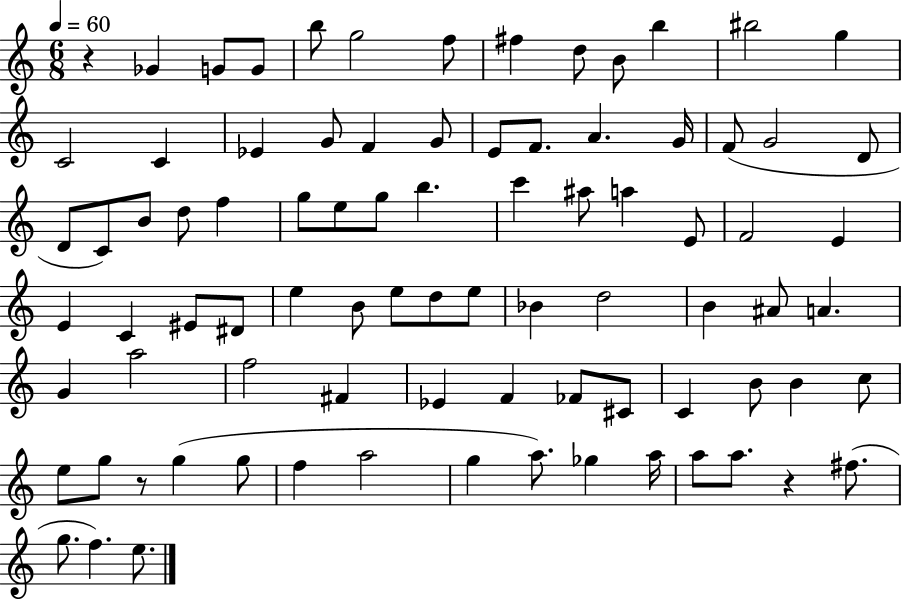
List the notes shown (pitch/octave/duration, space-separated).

R/q Gb4/q G4/e G4/e B5/e G5/h F5/e F#5/q D5/e B4/e B5/q B#5/h G5/q C4/h C4/q Eb4/q G4/e F4/q G4/e E4/e F4/e. A4/q. G4/s F4/e G4/h D4/e D4/e C4/e B4/e D5/e F5/q G5/e E5/e G5/e B5/q. C6/q A#5/e A5/q E4/e F4/h E4/q E4/q C4/q E#4/e D#4/e E5/q B4/e E5/e D5/e E5/e Bb4/q D5/h B4/q A#4/e A4/q. G4/q A5/h F5/h F#4/q Eb4/q F4/q Fb4/e C#4/e C4/q B4/e B4/q C5/e E5/e G5/e R/e G5/q G5/e F5/q A5/h G5/q A5/e. Gb5/q A5/s A5/e A5/e. R/q F#5/e. G5/e. F5/q. E5/e.